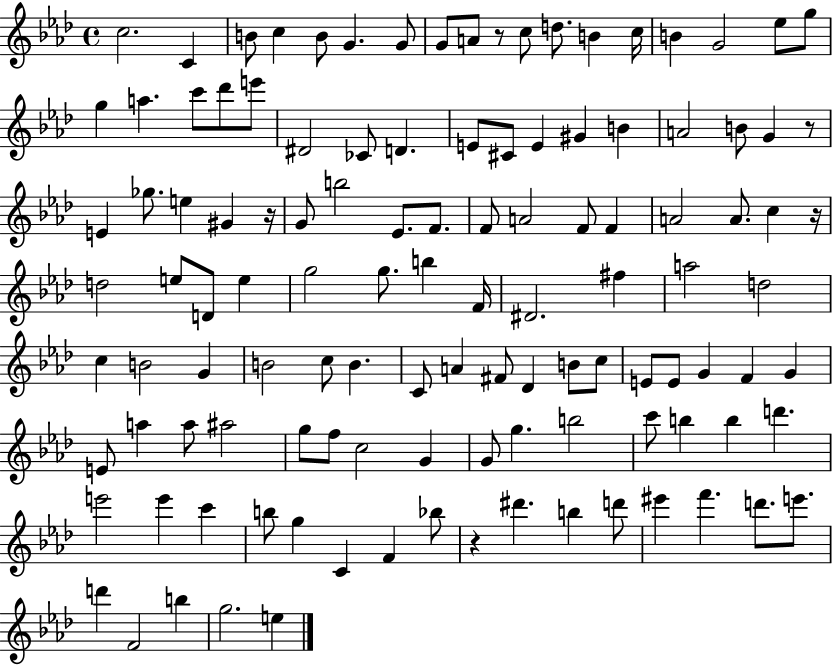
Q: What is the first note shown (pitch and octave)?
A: C5